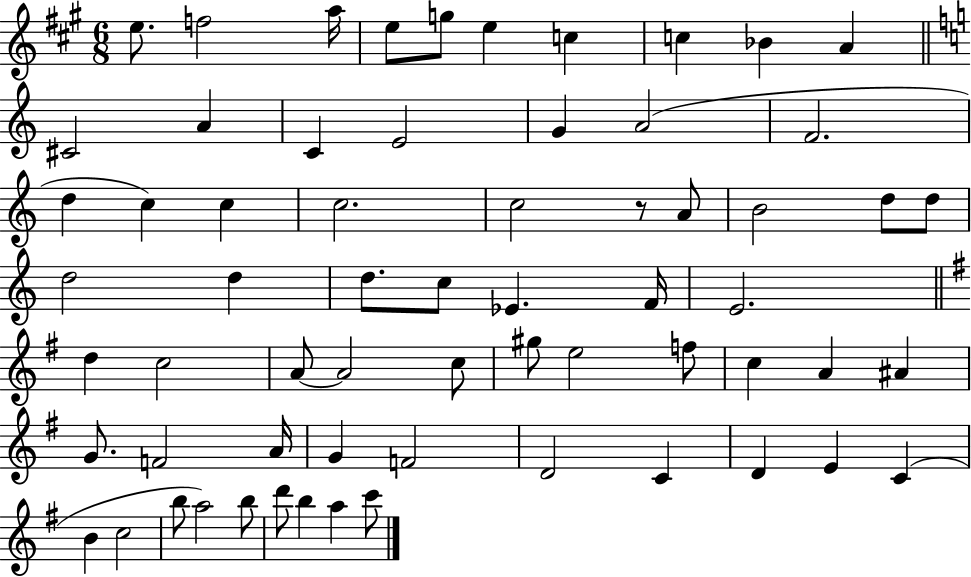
E5/e. F5/h A5/s E5/e G5/e E5/q C5/q C5/q Bb4/q A4/q C#4/h A4/q C4/q E4/h G4/q A4/h F4/h. D5/q C5/q C5/q C5/h. C5/h R/e A4/e B4/h D5/e D5/e D5/h D5/q D5/e. C5/e Eb4/q. F4/s E4/h. D5/q C5/h A4/e A4/h C5/e G#5/e E5/h F5/e C5/q A4/q A#4/q G4/e. F4/h A4/s G4/q F4/h D4/h C4/q D4/q E4/q C4/q B4/q C5/h B5/e A5/h B5/e D6/e B5/q A5/q C6/e